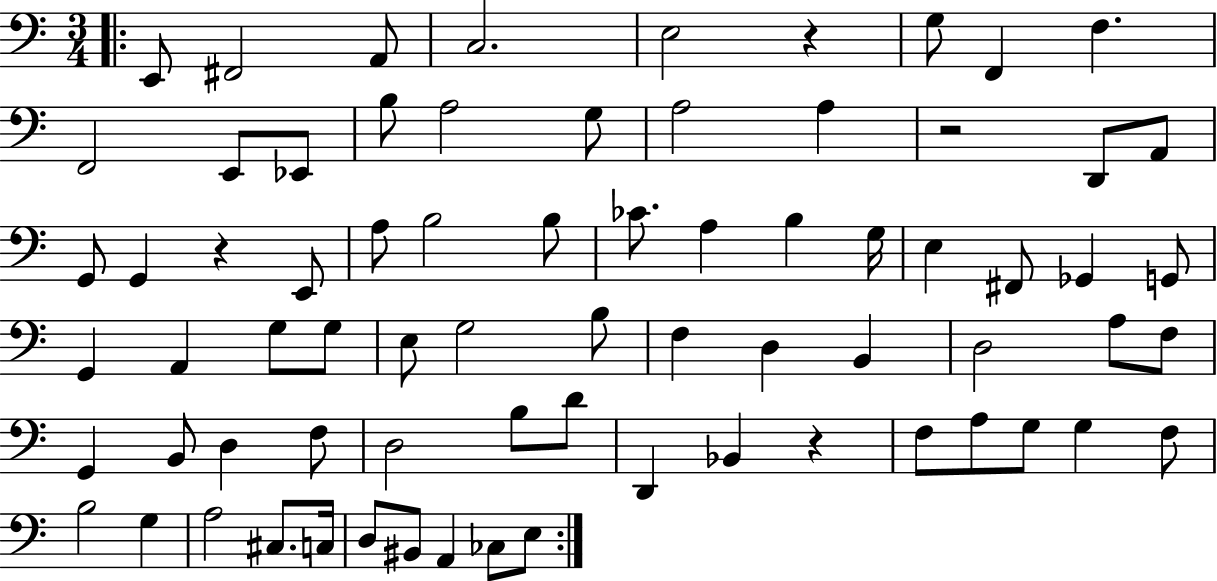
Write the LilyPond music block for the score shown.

{
  \clef bass
  \numericTimeSignature
  \time 3/4
  \key c \major
  \repeat volta 2 { \bar ".|:" e,8 fis,2 a,8 | c2. | e2 r4 | g8 f,4 f4. | \break f,2 e,8 ees,8 | b8 a2 g8 | a2 a4 | r2 d,8 a,8 | \break g,8 g,4 r4 e,8 | a8 b2 b8 | ces'8. a4 b4 g16 | e4 fis,8 ges,4 g,8 | \break g,4 a,4 g8 g8 | e8 g2 b8 | f4 d4 b,4 | d2 a8 f8 | \break g,4 b,8 d4 f8 | d2 b8 d'8 | d,4 bes,4 r4 | f8 a8 g8 g4 f8 | \break b2 g4 | a2 cis8. c16 | d8 bis,8 a,4 ces8 e8 | }
}